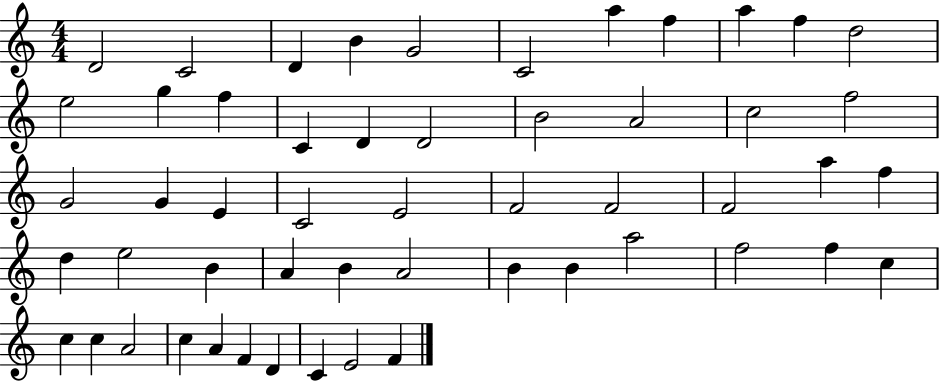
X:1
T:
M:4/4
L:1/8
K:C
D4 C4 | D2 B2 G4 | C4 a2 f2 | a2 f2 d4 |
e4 g2 f2 | C2 D2 D4 | B4 A4 | c4 f4 |
G4 G2 E2 | C4 E4 | F4 F4 | F4 a2 f2 |
d2 e4 B2 | A2 B2 A4 | B2 B2 a4 | f4 f2 c2 |
c2 c2 A4 | c2 A2 F2 D2 | C2 E4 F2 |]